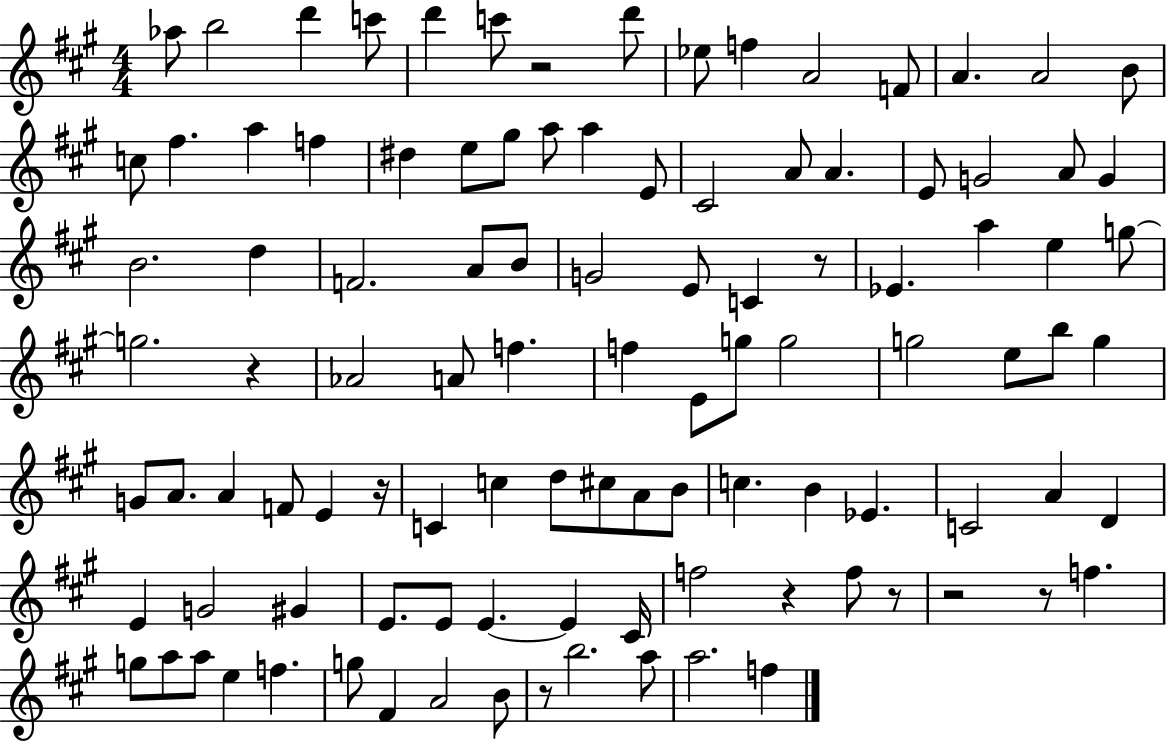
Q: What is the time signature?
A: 4/4